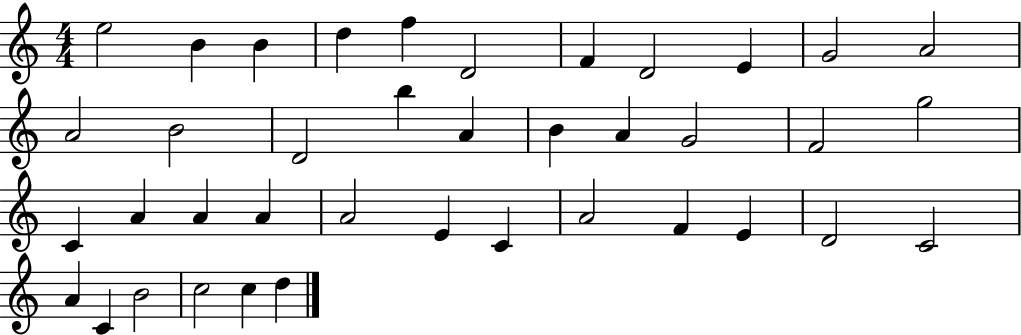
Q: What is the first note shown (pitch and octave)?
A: E5